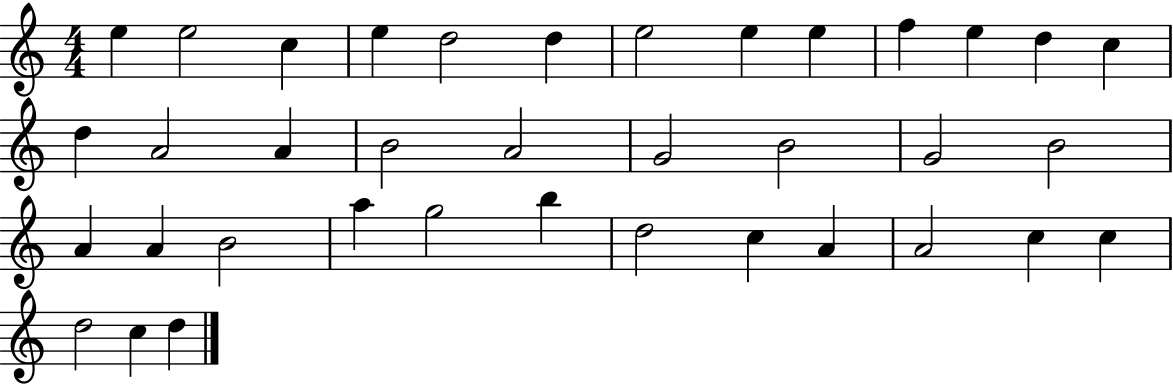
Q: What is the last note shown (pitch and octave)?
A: D5